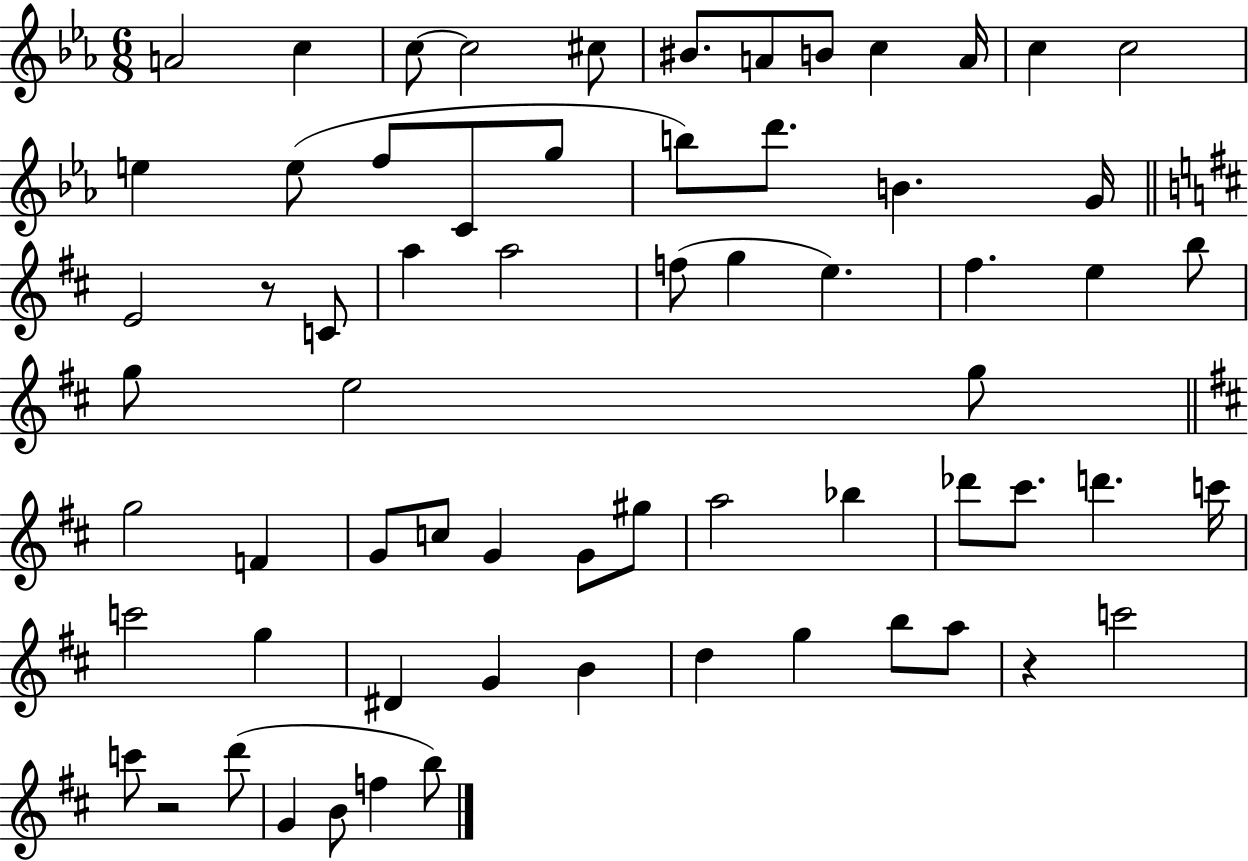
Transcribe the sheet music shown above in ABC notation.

X:1
T:
M:6/8
L:1/8
K:Eb
=A4 c2 | c- c4 ^c | ^B3/2 =A =B c2 =A/2 | c2 c4 |
=e2 (=e f C g | =b) d'3/2 =B3 G/2 ||
K:Bm
E4 z =C | a2 a4 | (=f g2 e3) | f3 e2 b |
g e4 g ||
K:D
g4 =F2 | G =c G2 G ^g | a4 _b2 | _d' c'3/2 =d'3 =c'/2 |
=c'4 g2 | ^D2 G2 B2 | d2 g2 b a | z2 =c'4 |
=c' z4 (d' | G2 B =f2 b) |]